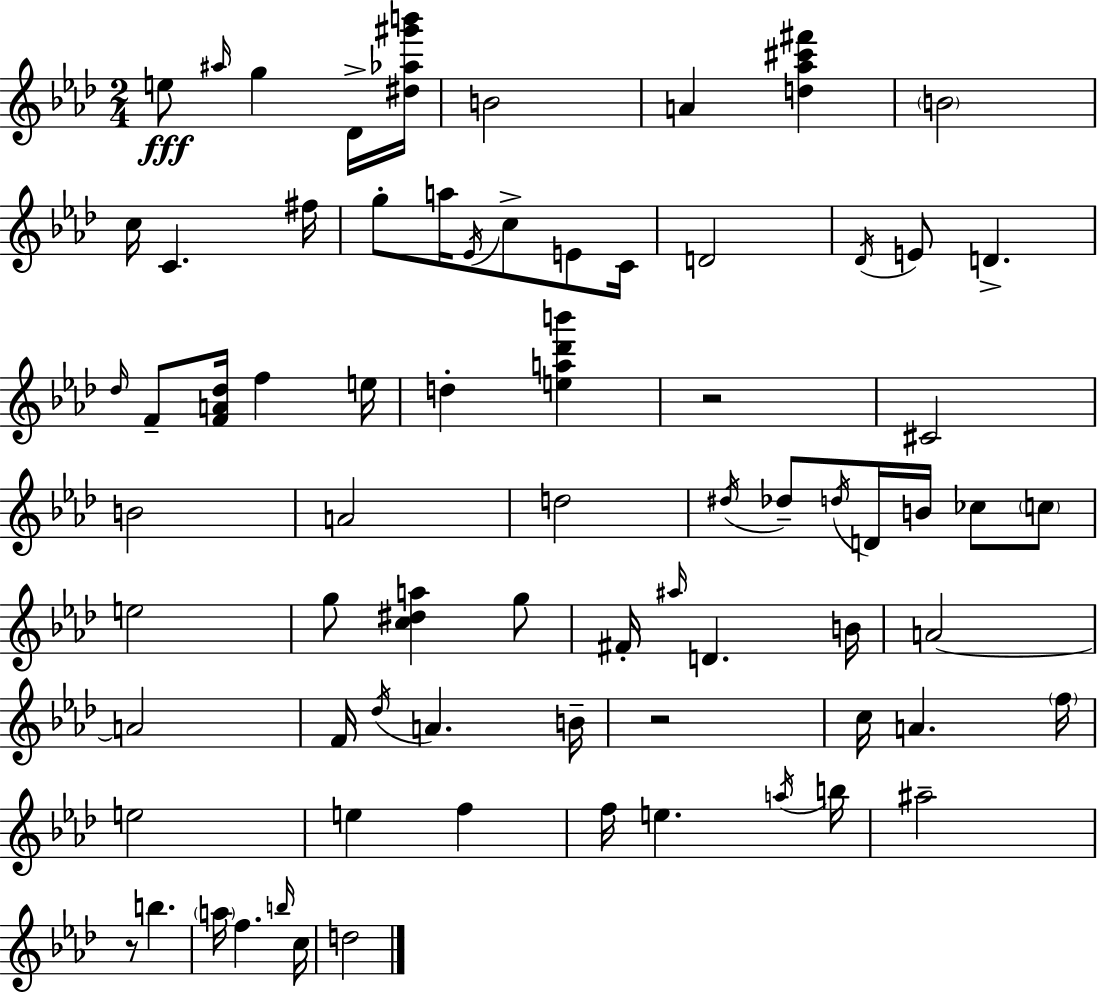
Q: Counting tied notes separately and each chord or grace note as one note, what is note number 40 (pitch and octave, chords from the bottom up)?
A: C5